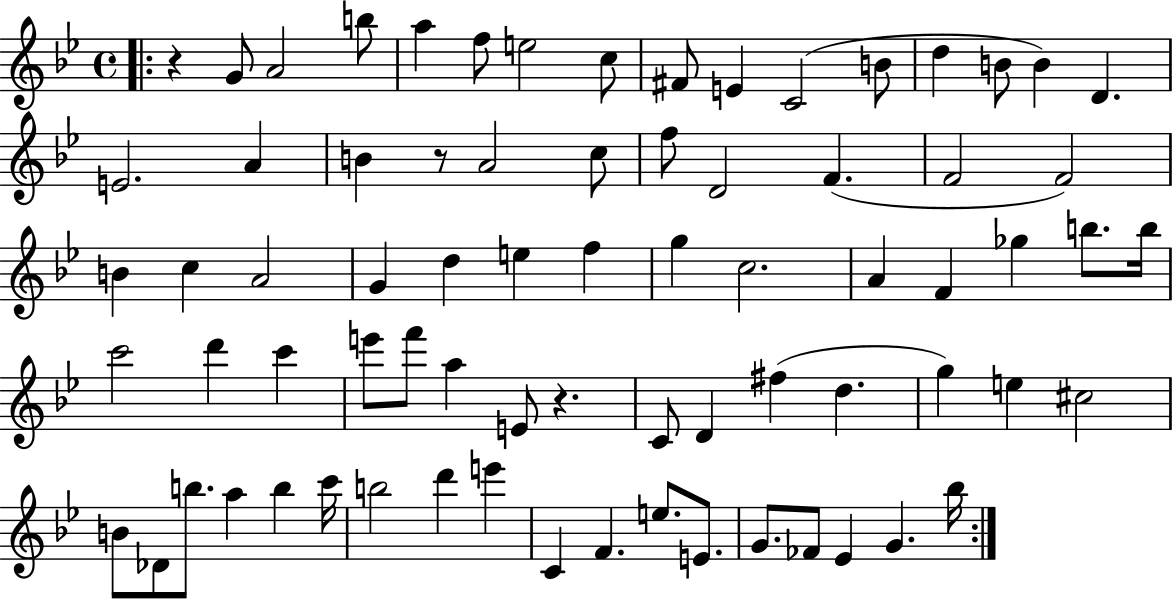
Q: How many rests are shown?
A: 3